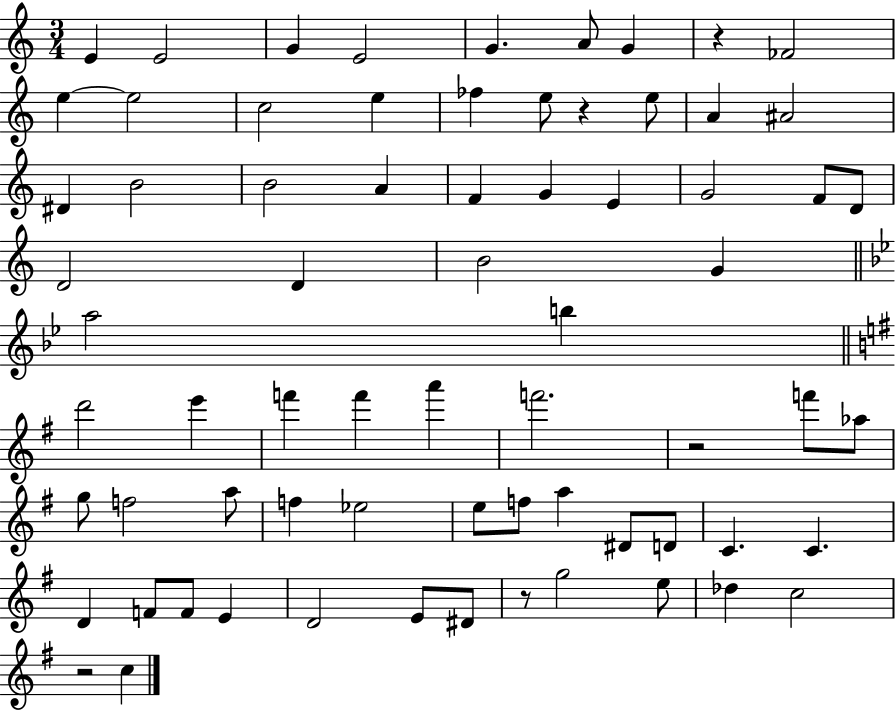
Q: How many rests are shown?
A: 5